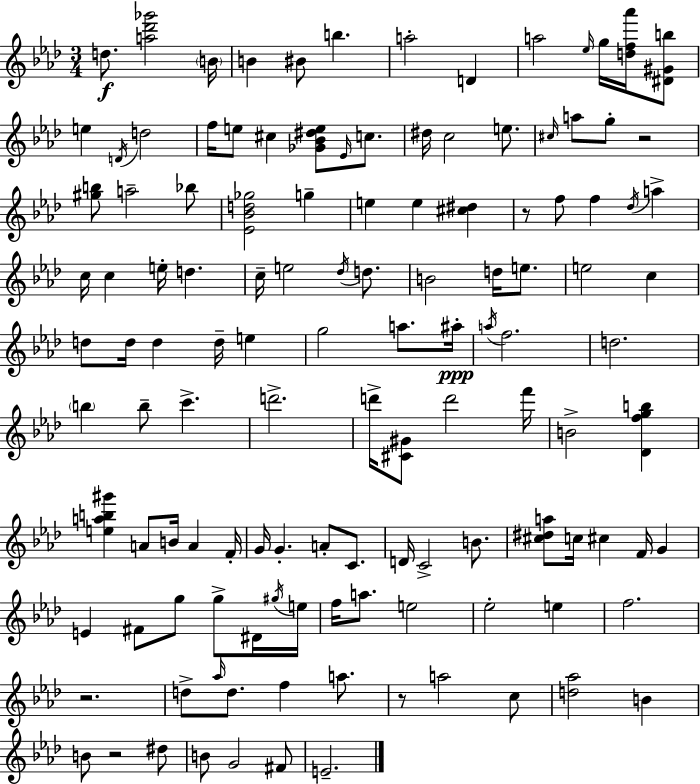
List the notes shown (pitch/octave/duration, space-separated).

D5/e. [A5,Db6,Gb6]/h B4/s B4/q B#4/e B5/q. A5/h D4/q A5/h {Eb5/s} G5/s [D5,F5,Ab6]/s [D#4,G#4,B5]/e E5/q {D4/s} D5/h F5/s E5/e C#5/q [Gb4,Bb4,D#5,E5]/e {Eb4/s} C5/e. D#5/s C5/h E5/e. {C#5/s} A5/e G5/e R/h [G#5,B5]/e A5/h Bb5/e [Eb4,Bb4,D5,Gb5]/h G5/q E5/q E5/q [C#5,D#5]/q R/e F5/e F5/q {Db5/s} A5/q C5/s C5/q E5/s D5/q. C5/s E5/h {Db5/s} D5/e. B4/h D5/s E5/e. E5/h C5/q D5/e D5/s D5/q D5/s E5/q G5/h A5/e. A#5/s {A5/s} F5/h. D5/h. B5/q B5/e C6/q. D6/h. D6/s [C#4,G#4]/e D6/h F6/s B4/h [Db4,F5,G5,B5]/q [E5,A5,B5,G#6]/q A4/e B4/s A4/q F4/s G4/s G4/q. A4/e C4/e. D4/s C4/h B4/e. [C#5,D#5,A5]/e C5/s C#5/q F4/s G4/q E4/q F#4/e G5/e G5/e D#4/s {G#5/s} E5/s F5/s A5/e. E5/h Eb5/h E5/q F5/h. R/h. D5/e {Ab5/s} D5/e. F5/q A5/e. R/e A5/h C5/e [D5,Ab5]/h B4/q B4/e R/h D#5/e B4/e G4/h F#4/e E4/h.